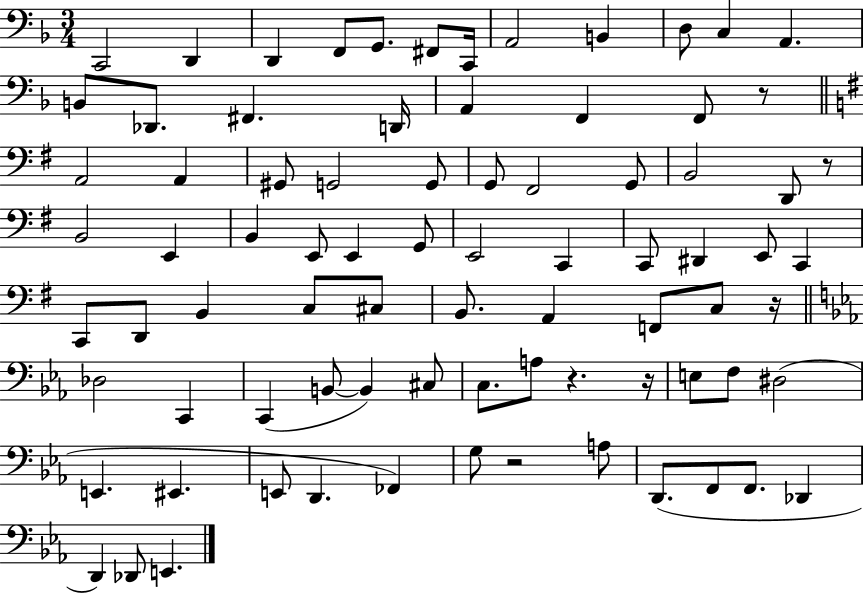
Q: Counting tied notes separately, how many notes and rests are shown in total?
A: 81